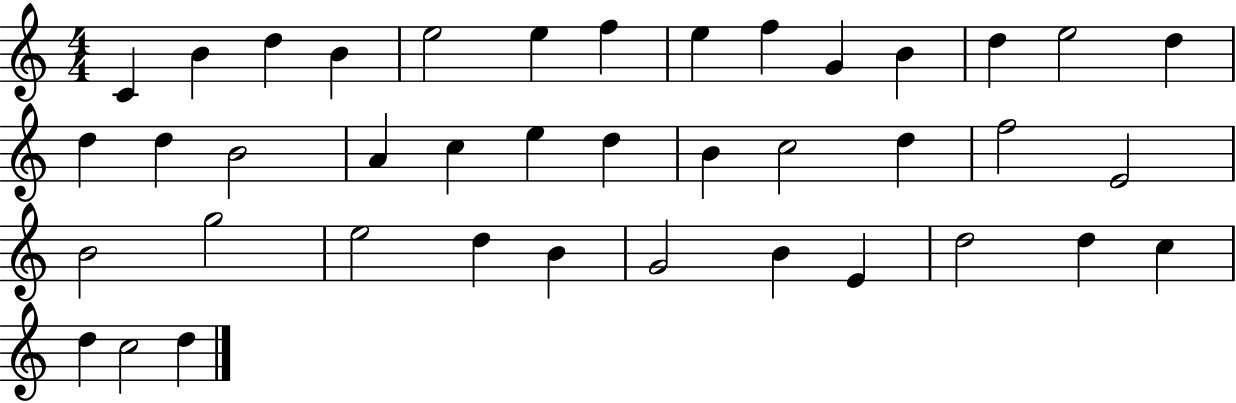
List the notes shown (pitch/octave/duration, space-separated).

C4/q B4/q D5/q B4/q E5/h E5/q F5/q E5/q F5/q G4/q B4/q D5/q E5/h D5/q D5/q D5/q B4/h A4/q C5/q E5/q D5/q B4/q C5/h D5/q F5/h E4/h B4/h G5/h E5/h D5/q B4/q G4/h B4/q E4/q D5/h D5/q C5/q D5/q C5/h D5/q